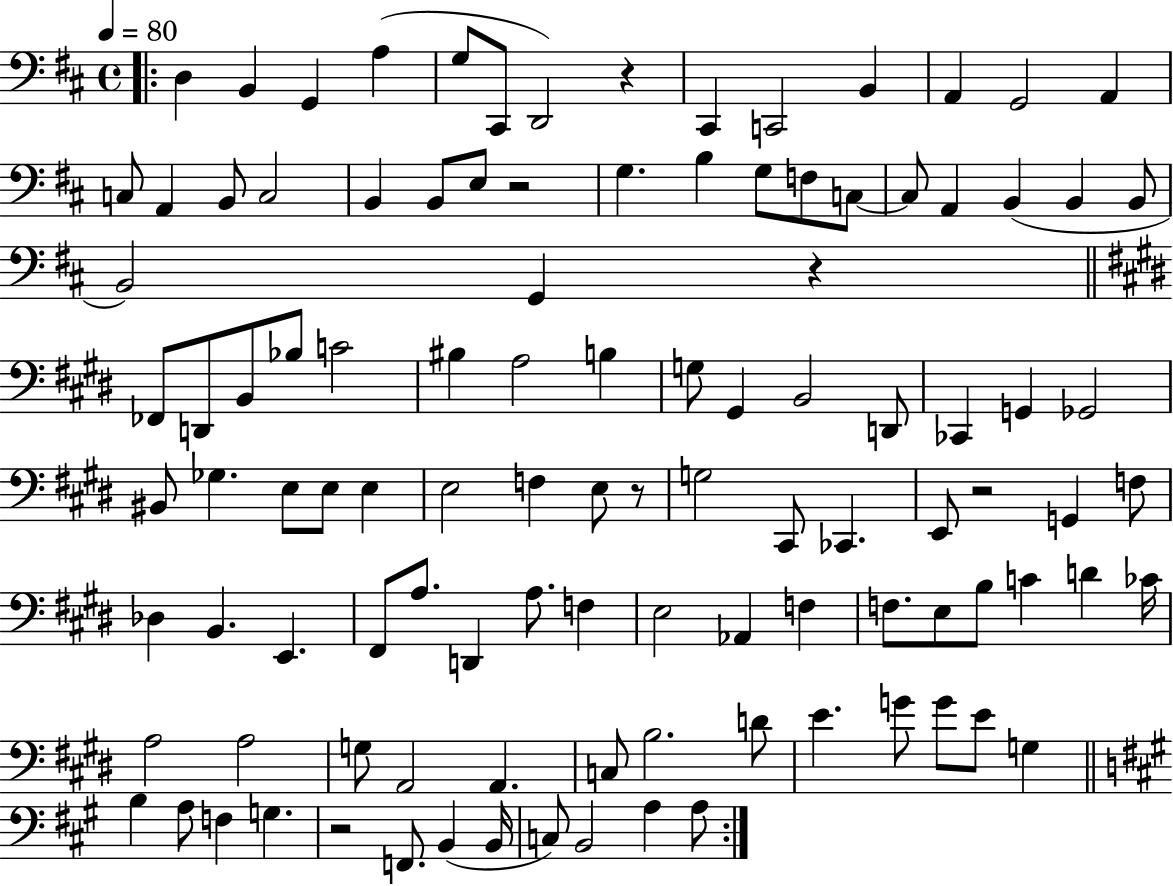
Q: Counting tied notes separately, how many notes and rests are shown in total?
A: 108